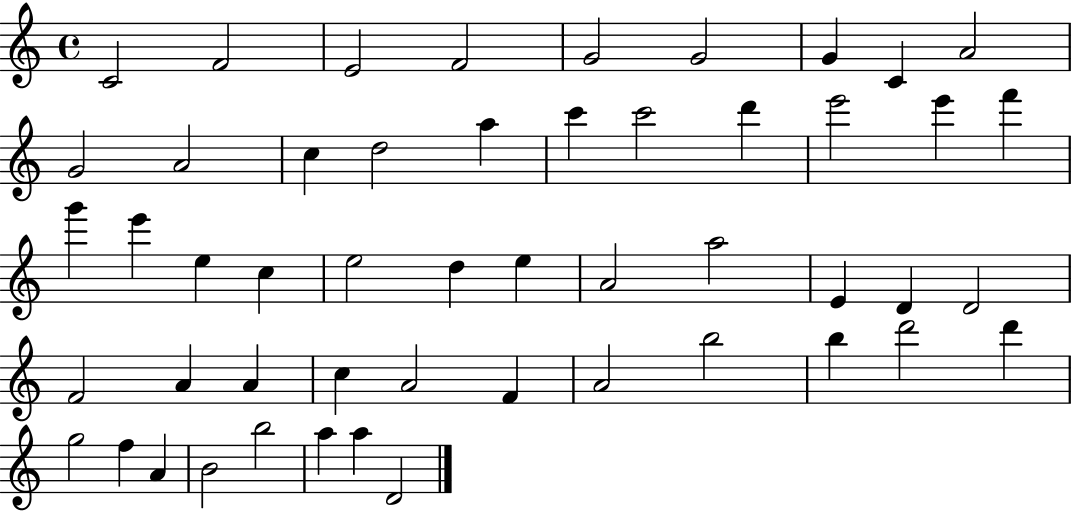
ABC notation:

X:1
T:
M:C
L:1/8
K:C
C4 F4 | E4 F4 | G4 G4 | G2 C2 A4 |
G4 A4 | c2 d4 a2 | c'2 c'4 d'2 | e'4 e'2 f'2 |
g'2 e'2 e2 c2 | e4 d2 e2 | A4 a4 | E2 D2 D4 |
F4 A2 A2 | c2 A4 F2 | A4 b4 | b2 d'4 d'2 |
g4 f2 A2 | B4 b4 | a2 a2 D4 |]